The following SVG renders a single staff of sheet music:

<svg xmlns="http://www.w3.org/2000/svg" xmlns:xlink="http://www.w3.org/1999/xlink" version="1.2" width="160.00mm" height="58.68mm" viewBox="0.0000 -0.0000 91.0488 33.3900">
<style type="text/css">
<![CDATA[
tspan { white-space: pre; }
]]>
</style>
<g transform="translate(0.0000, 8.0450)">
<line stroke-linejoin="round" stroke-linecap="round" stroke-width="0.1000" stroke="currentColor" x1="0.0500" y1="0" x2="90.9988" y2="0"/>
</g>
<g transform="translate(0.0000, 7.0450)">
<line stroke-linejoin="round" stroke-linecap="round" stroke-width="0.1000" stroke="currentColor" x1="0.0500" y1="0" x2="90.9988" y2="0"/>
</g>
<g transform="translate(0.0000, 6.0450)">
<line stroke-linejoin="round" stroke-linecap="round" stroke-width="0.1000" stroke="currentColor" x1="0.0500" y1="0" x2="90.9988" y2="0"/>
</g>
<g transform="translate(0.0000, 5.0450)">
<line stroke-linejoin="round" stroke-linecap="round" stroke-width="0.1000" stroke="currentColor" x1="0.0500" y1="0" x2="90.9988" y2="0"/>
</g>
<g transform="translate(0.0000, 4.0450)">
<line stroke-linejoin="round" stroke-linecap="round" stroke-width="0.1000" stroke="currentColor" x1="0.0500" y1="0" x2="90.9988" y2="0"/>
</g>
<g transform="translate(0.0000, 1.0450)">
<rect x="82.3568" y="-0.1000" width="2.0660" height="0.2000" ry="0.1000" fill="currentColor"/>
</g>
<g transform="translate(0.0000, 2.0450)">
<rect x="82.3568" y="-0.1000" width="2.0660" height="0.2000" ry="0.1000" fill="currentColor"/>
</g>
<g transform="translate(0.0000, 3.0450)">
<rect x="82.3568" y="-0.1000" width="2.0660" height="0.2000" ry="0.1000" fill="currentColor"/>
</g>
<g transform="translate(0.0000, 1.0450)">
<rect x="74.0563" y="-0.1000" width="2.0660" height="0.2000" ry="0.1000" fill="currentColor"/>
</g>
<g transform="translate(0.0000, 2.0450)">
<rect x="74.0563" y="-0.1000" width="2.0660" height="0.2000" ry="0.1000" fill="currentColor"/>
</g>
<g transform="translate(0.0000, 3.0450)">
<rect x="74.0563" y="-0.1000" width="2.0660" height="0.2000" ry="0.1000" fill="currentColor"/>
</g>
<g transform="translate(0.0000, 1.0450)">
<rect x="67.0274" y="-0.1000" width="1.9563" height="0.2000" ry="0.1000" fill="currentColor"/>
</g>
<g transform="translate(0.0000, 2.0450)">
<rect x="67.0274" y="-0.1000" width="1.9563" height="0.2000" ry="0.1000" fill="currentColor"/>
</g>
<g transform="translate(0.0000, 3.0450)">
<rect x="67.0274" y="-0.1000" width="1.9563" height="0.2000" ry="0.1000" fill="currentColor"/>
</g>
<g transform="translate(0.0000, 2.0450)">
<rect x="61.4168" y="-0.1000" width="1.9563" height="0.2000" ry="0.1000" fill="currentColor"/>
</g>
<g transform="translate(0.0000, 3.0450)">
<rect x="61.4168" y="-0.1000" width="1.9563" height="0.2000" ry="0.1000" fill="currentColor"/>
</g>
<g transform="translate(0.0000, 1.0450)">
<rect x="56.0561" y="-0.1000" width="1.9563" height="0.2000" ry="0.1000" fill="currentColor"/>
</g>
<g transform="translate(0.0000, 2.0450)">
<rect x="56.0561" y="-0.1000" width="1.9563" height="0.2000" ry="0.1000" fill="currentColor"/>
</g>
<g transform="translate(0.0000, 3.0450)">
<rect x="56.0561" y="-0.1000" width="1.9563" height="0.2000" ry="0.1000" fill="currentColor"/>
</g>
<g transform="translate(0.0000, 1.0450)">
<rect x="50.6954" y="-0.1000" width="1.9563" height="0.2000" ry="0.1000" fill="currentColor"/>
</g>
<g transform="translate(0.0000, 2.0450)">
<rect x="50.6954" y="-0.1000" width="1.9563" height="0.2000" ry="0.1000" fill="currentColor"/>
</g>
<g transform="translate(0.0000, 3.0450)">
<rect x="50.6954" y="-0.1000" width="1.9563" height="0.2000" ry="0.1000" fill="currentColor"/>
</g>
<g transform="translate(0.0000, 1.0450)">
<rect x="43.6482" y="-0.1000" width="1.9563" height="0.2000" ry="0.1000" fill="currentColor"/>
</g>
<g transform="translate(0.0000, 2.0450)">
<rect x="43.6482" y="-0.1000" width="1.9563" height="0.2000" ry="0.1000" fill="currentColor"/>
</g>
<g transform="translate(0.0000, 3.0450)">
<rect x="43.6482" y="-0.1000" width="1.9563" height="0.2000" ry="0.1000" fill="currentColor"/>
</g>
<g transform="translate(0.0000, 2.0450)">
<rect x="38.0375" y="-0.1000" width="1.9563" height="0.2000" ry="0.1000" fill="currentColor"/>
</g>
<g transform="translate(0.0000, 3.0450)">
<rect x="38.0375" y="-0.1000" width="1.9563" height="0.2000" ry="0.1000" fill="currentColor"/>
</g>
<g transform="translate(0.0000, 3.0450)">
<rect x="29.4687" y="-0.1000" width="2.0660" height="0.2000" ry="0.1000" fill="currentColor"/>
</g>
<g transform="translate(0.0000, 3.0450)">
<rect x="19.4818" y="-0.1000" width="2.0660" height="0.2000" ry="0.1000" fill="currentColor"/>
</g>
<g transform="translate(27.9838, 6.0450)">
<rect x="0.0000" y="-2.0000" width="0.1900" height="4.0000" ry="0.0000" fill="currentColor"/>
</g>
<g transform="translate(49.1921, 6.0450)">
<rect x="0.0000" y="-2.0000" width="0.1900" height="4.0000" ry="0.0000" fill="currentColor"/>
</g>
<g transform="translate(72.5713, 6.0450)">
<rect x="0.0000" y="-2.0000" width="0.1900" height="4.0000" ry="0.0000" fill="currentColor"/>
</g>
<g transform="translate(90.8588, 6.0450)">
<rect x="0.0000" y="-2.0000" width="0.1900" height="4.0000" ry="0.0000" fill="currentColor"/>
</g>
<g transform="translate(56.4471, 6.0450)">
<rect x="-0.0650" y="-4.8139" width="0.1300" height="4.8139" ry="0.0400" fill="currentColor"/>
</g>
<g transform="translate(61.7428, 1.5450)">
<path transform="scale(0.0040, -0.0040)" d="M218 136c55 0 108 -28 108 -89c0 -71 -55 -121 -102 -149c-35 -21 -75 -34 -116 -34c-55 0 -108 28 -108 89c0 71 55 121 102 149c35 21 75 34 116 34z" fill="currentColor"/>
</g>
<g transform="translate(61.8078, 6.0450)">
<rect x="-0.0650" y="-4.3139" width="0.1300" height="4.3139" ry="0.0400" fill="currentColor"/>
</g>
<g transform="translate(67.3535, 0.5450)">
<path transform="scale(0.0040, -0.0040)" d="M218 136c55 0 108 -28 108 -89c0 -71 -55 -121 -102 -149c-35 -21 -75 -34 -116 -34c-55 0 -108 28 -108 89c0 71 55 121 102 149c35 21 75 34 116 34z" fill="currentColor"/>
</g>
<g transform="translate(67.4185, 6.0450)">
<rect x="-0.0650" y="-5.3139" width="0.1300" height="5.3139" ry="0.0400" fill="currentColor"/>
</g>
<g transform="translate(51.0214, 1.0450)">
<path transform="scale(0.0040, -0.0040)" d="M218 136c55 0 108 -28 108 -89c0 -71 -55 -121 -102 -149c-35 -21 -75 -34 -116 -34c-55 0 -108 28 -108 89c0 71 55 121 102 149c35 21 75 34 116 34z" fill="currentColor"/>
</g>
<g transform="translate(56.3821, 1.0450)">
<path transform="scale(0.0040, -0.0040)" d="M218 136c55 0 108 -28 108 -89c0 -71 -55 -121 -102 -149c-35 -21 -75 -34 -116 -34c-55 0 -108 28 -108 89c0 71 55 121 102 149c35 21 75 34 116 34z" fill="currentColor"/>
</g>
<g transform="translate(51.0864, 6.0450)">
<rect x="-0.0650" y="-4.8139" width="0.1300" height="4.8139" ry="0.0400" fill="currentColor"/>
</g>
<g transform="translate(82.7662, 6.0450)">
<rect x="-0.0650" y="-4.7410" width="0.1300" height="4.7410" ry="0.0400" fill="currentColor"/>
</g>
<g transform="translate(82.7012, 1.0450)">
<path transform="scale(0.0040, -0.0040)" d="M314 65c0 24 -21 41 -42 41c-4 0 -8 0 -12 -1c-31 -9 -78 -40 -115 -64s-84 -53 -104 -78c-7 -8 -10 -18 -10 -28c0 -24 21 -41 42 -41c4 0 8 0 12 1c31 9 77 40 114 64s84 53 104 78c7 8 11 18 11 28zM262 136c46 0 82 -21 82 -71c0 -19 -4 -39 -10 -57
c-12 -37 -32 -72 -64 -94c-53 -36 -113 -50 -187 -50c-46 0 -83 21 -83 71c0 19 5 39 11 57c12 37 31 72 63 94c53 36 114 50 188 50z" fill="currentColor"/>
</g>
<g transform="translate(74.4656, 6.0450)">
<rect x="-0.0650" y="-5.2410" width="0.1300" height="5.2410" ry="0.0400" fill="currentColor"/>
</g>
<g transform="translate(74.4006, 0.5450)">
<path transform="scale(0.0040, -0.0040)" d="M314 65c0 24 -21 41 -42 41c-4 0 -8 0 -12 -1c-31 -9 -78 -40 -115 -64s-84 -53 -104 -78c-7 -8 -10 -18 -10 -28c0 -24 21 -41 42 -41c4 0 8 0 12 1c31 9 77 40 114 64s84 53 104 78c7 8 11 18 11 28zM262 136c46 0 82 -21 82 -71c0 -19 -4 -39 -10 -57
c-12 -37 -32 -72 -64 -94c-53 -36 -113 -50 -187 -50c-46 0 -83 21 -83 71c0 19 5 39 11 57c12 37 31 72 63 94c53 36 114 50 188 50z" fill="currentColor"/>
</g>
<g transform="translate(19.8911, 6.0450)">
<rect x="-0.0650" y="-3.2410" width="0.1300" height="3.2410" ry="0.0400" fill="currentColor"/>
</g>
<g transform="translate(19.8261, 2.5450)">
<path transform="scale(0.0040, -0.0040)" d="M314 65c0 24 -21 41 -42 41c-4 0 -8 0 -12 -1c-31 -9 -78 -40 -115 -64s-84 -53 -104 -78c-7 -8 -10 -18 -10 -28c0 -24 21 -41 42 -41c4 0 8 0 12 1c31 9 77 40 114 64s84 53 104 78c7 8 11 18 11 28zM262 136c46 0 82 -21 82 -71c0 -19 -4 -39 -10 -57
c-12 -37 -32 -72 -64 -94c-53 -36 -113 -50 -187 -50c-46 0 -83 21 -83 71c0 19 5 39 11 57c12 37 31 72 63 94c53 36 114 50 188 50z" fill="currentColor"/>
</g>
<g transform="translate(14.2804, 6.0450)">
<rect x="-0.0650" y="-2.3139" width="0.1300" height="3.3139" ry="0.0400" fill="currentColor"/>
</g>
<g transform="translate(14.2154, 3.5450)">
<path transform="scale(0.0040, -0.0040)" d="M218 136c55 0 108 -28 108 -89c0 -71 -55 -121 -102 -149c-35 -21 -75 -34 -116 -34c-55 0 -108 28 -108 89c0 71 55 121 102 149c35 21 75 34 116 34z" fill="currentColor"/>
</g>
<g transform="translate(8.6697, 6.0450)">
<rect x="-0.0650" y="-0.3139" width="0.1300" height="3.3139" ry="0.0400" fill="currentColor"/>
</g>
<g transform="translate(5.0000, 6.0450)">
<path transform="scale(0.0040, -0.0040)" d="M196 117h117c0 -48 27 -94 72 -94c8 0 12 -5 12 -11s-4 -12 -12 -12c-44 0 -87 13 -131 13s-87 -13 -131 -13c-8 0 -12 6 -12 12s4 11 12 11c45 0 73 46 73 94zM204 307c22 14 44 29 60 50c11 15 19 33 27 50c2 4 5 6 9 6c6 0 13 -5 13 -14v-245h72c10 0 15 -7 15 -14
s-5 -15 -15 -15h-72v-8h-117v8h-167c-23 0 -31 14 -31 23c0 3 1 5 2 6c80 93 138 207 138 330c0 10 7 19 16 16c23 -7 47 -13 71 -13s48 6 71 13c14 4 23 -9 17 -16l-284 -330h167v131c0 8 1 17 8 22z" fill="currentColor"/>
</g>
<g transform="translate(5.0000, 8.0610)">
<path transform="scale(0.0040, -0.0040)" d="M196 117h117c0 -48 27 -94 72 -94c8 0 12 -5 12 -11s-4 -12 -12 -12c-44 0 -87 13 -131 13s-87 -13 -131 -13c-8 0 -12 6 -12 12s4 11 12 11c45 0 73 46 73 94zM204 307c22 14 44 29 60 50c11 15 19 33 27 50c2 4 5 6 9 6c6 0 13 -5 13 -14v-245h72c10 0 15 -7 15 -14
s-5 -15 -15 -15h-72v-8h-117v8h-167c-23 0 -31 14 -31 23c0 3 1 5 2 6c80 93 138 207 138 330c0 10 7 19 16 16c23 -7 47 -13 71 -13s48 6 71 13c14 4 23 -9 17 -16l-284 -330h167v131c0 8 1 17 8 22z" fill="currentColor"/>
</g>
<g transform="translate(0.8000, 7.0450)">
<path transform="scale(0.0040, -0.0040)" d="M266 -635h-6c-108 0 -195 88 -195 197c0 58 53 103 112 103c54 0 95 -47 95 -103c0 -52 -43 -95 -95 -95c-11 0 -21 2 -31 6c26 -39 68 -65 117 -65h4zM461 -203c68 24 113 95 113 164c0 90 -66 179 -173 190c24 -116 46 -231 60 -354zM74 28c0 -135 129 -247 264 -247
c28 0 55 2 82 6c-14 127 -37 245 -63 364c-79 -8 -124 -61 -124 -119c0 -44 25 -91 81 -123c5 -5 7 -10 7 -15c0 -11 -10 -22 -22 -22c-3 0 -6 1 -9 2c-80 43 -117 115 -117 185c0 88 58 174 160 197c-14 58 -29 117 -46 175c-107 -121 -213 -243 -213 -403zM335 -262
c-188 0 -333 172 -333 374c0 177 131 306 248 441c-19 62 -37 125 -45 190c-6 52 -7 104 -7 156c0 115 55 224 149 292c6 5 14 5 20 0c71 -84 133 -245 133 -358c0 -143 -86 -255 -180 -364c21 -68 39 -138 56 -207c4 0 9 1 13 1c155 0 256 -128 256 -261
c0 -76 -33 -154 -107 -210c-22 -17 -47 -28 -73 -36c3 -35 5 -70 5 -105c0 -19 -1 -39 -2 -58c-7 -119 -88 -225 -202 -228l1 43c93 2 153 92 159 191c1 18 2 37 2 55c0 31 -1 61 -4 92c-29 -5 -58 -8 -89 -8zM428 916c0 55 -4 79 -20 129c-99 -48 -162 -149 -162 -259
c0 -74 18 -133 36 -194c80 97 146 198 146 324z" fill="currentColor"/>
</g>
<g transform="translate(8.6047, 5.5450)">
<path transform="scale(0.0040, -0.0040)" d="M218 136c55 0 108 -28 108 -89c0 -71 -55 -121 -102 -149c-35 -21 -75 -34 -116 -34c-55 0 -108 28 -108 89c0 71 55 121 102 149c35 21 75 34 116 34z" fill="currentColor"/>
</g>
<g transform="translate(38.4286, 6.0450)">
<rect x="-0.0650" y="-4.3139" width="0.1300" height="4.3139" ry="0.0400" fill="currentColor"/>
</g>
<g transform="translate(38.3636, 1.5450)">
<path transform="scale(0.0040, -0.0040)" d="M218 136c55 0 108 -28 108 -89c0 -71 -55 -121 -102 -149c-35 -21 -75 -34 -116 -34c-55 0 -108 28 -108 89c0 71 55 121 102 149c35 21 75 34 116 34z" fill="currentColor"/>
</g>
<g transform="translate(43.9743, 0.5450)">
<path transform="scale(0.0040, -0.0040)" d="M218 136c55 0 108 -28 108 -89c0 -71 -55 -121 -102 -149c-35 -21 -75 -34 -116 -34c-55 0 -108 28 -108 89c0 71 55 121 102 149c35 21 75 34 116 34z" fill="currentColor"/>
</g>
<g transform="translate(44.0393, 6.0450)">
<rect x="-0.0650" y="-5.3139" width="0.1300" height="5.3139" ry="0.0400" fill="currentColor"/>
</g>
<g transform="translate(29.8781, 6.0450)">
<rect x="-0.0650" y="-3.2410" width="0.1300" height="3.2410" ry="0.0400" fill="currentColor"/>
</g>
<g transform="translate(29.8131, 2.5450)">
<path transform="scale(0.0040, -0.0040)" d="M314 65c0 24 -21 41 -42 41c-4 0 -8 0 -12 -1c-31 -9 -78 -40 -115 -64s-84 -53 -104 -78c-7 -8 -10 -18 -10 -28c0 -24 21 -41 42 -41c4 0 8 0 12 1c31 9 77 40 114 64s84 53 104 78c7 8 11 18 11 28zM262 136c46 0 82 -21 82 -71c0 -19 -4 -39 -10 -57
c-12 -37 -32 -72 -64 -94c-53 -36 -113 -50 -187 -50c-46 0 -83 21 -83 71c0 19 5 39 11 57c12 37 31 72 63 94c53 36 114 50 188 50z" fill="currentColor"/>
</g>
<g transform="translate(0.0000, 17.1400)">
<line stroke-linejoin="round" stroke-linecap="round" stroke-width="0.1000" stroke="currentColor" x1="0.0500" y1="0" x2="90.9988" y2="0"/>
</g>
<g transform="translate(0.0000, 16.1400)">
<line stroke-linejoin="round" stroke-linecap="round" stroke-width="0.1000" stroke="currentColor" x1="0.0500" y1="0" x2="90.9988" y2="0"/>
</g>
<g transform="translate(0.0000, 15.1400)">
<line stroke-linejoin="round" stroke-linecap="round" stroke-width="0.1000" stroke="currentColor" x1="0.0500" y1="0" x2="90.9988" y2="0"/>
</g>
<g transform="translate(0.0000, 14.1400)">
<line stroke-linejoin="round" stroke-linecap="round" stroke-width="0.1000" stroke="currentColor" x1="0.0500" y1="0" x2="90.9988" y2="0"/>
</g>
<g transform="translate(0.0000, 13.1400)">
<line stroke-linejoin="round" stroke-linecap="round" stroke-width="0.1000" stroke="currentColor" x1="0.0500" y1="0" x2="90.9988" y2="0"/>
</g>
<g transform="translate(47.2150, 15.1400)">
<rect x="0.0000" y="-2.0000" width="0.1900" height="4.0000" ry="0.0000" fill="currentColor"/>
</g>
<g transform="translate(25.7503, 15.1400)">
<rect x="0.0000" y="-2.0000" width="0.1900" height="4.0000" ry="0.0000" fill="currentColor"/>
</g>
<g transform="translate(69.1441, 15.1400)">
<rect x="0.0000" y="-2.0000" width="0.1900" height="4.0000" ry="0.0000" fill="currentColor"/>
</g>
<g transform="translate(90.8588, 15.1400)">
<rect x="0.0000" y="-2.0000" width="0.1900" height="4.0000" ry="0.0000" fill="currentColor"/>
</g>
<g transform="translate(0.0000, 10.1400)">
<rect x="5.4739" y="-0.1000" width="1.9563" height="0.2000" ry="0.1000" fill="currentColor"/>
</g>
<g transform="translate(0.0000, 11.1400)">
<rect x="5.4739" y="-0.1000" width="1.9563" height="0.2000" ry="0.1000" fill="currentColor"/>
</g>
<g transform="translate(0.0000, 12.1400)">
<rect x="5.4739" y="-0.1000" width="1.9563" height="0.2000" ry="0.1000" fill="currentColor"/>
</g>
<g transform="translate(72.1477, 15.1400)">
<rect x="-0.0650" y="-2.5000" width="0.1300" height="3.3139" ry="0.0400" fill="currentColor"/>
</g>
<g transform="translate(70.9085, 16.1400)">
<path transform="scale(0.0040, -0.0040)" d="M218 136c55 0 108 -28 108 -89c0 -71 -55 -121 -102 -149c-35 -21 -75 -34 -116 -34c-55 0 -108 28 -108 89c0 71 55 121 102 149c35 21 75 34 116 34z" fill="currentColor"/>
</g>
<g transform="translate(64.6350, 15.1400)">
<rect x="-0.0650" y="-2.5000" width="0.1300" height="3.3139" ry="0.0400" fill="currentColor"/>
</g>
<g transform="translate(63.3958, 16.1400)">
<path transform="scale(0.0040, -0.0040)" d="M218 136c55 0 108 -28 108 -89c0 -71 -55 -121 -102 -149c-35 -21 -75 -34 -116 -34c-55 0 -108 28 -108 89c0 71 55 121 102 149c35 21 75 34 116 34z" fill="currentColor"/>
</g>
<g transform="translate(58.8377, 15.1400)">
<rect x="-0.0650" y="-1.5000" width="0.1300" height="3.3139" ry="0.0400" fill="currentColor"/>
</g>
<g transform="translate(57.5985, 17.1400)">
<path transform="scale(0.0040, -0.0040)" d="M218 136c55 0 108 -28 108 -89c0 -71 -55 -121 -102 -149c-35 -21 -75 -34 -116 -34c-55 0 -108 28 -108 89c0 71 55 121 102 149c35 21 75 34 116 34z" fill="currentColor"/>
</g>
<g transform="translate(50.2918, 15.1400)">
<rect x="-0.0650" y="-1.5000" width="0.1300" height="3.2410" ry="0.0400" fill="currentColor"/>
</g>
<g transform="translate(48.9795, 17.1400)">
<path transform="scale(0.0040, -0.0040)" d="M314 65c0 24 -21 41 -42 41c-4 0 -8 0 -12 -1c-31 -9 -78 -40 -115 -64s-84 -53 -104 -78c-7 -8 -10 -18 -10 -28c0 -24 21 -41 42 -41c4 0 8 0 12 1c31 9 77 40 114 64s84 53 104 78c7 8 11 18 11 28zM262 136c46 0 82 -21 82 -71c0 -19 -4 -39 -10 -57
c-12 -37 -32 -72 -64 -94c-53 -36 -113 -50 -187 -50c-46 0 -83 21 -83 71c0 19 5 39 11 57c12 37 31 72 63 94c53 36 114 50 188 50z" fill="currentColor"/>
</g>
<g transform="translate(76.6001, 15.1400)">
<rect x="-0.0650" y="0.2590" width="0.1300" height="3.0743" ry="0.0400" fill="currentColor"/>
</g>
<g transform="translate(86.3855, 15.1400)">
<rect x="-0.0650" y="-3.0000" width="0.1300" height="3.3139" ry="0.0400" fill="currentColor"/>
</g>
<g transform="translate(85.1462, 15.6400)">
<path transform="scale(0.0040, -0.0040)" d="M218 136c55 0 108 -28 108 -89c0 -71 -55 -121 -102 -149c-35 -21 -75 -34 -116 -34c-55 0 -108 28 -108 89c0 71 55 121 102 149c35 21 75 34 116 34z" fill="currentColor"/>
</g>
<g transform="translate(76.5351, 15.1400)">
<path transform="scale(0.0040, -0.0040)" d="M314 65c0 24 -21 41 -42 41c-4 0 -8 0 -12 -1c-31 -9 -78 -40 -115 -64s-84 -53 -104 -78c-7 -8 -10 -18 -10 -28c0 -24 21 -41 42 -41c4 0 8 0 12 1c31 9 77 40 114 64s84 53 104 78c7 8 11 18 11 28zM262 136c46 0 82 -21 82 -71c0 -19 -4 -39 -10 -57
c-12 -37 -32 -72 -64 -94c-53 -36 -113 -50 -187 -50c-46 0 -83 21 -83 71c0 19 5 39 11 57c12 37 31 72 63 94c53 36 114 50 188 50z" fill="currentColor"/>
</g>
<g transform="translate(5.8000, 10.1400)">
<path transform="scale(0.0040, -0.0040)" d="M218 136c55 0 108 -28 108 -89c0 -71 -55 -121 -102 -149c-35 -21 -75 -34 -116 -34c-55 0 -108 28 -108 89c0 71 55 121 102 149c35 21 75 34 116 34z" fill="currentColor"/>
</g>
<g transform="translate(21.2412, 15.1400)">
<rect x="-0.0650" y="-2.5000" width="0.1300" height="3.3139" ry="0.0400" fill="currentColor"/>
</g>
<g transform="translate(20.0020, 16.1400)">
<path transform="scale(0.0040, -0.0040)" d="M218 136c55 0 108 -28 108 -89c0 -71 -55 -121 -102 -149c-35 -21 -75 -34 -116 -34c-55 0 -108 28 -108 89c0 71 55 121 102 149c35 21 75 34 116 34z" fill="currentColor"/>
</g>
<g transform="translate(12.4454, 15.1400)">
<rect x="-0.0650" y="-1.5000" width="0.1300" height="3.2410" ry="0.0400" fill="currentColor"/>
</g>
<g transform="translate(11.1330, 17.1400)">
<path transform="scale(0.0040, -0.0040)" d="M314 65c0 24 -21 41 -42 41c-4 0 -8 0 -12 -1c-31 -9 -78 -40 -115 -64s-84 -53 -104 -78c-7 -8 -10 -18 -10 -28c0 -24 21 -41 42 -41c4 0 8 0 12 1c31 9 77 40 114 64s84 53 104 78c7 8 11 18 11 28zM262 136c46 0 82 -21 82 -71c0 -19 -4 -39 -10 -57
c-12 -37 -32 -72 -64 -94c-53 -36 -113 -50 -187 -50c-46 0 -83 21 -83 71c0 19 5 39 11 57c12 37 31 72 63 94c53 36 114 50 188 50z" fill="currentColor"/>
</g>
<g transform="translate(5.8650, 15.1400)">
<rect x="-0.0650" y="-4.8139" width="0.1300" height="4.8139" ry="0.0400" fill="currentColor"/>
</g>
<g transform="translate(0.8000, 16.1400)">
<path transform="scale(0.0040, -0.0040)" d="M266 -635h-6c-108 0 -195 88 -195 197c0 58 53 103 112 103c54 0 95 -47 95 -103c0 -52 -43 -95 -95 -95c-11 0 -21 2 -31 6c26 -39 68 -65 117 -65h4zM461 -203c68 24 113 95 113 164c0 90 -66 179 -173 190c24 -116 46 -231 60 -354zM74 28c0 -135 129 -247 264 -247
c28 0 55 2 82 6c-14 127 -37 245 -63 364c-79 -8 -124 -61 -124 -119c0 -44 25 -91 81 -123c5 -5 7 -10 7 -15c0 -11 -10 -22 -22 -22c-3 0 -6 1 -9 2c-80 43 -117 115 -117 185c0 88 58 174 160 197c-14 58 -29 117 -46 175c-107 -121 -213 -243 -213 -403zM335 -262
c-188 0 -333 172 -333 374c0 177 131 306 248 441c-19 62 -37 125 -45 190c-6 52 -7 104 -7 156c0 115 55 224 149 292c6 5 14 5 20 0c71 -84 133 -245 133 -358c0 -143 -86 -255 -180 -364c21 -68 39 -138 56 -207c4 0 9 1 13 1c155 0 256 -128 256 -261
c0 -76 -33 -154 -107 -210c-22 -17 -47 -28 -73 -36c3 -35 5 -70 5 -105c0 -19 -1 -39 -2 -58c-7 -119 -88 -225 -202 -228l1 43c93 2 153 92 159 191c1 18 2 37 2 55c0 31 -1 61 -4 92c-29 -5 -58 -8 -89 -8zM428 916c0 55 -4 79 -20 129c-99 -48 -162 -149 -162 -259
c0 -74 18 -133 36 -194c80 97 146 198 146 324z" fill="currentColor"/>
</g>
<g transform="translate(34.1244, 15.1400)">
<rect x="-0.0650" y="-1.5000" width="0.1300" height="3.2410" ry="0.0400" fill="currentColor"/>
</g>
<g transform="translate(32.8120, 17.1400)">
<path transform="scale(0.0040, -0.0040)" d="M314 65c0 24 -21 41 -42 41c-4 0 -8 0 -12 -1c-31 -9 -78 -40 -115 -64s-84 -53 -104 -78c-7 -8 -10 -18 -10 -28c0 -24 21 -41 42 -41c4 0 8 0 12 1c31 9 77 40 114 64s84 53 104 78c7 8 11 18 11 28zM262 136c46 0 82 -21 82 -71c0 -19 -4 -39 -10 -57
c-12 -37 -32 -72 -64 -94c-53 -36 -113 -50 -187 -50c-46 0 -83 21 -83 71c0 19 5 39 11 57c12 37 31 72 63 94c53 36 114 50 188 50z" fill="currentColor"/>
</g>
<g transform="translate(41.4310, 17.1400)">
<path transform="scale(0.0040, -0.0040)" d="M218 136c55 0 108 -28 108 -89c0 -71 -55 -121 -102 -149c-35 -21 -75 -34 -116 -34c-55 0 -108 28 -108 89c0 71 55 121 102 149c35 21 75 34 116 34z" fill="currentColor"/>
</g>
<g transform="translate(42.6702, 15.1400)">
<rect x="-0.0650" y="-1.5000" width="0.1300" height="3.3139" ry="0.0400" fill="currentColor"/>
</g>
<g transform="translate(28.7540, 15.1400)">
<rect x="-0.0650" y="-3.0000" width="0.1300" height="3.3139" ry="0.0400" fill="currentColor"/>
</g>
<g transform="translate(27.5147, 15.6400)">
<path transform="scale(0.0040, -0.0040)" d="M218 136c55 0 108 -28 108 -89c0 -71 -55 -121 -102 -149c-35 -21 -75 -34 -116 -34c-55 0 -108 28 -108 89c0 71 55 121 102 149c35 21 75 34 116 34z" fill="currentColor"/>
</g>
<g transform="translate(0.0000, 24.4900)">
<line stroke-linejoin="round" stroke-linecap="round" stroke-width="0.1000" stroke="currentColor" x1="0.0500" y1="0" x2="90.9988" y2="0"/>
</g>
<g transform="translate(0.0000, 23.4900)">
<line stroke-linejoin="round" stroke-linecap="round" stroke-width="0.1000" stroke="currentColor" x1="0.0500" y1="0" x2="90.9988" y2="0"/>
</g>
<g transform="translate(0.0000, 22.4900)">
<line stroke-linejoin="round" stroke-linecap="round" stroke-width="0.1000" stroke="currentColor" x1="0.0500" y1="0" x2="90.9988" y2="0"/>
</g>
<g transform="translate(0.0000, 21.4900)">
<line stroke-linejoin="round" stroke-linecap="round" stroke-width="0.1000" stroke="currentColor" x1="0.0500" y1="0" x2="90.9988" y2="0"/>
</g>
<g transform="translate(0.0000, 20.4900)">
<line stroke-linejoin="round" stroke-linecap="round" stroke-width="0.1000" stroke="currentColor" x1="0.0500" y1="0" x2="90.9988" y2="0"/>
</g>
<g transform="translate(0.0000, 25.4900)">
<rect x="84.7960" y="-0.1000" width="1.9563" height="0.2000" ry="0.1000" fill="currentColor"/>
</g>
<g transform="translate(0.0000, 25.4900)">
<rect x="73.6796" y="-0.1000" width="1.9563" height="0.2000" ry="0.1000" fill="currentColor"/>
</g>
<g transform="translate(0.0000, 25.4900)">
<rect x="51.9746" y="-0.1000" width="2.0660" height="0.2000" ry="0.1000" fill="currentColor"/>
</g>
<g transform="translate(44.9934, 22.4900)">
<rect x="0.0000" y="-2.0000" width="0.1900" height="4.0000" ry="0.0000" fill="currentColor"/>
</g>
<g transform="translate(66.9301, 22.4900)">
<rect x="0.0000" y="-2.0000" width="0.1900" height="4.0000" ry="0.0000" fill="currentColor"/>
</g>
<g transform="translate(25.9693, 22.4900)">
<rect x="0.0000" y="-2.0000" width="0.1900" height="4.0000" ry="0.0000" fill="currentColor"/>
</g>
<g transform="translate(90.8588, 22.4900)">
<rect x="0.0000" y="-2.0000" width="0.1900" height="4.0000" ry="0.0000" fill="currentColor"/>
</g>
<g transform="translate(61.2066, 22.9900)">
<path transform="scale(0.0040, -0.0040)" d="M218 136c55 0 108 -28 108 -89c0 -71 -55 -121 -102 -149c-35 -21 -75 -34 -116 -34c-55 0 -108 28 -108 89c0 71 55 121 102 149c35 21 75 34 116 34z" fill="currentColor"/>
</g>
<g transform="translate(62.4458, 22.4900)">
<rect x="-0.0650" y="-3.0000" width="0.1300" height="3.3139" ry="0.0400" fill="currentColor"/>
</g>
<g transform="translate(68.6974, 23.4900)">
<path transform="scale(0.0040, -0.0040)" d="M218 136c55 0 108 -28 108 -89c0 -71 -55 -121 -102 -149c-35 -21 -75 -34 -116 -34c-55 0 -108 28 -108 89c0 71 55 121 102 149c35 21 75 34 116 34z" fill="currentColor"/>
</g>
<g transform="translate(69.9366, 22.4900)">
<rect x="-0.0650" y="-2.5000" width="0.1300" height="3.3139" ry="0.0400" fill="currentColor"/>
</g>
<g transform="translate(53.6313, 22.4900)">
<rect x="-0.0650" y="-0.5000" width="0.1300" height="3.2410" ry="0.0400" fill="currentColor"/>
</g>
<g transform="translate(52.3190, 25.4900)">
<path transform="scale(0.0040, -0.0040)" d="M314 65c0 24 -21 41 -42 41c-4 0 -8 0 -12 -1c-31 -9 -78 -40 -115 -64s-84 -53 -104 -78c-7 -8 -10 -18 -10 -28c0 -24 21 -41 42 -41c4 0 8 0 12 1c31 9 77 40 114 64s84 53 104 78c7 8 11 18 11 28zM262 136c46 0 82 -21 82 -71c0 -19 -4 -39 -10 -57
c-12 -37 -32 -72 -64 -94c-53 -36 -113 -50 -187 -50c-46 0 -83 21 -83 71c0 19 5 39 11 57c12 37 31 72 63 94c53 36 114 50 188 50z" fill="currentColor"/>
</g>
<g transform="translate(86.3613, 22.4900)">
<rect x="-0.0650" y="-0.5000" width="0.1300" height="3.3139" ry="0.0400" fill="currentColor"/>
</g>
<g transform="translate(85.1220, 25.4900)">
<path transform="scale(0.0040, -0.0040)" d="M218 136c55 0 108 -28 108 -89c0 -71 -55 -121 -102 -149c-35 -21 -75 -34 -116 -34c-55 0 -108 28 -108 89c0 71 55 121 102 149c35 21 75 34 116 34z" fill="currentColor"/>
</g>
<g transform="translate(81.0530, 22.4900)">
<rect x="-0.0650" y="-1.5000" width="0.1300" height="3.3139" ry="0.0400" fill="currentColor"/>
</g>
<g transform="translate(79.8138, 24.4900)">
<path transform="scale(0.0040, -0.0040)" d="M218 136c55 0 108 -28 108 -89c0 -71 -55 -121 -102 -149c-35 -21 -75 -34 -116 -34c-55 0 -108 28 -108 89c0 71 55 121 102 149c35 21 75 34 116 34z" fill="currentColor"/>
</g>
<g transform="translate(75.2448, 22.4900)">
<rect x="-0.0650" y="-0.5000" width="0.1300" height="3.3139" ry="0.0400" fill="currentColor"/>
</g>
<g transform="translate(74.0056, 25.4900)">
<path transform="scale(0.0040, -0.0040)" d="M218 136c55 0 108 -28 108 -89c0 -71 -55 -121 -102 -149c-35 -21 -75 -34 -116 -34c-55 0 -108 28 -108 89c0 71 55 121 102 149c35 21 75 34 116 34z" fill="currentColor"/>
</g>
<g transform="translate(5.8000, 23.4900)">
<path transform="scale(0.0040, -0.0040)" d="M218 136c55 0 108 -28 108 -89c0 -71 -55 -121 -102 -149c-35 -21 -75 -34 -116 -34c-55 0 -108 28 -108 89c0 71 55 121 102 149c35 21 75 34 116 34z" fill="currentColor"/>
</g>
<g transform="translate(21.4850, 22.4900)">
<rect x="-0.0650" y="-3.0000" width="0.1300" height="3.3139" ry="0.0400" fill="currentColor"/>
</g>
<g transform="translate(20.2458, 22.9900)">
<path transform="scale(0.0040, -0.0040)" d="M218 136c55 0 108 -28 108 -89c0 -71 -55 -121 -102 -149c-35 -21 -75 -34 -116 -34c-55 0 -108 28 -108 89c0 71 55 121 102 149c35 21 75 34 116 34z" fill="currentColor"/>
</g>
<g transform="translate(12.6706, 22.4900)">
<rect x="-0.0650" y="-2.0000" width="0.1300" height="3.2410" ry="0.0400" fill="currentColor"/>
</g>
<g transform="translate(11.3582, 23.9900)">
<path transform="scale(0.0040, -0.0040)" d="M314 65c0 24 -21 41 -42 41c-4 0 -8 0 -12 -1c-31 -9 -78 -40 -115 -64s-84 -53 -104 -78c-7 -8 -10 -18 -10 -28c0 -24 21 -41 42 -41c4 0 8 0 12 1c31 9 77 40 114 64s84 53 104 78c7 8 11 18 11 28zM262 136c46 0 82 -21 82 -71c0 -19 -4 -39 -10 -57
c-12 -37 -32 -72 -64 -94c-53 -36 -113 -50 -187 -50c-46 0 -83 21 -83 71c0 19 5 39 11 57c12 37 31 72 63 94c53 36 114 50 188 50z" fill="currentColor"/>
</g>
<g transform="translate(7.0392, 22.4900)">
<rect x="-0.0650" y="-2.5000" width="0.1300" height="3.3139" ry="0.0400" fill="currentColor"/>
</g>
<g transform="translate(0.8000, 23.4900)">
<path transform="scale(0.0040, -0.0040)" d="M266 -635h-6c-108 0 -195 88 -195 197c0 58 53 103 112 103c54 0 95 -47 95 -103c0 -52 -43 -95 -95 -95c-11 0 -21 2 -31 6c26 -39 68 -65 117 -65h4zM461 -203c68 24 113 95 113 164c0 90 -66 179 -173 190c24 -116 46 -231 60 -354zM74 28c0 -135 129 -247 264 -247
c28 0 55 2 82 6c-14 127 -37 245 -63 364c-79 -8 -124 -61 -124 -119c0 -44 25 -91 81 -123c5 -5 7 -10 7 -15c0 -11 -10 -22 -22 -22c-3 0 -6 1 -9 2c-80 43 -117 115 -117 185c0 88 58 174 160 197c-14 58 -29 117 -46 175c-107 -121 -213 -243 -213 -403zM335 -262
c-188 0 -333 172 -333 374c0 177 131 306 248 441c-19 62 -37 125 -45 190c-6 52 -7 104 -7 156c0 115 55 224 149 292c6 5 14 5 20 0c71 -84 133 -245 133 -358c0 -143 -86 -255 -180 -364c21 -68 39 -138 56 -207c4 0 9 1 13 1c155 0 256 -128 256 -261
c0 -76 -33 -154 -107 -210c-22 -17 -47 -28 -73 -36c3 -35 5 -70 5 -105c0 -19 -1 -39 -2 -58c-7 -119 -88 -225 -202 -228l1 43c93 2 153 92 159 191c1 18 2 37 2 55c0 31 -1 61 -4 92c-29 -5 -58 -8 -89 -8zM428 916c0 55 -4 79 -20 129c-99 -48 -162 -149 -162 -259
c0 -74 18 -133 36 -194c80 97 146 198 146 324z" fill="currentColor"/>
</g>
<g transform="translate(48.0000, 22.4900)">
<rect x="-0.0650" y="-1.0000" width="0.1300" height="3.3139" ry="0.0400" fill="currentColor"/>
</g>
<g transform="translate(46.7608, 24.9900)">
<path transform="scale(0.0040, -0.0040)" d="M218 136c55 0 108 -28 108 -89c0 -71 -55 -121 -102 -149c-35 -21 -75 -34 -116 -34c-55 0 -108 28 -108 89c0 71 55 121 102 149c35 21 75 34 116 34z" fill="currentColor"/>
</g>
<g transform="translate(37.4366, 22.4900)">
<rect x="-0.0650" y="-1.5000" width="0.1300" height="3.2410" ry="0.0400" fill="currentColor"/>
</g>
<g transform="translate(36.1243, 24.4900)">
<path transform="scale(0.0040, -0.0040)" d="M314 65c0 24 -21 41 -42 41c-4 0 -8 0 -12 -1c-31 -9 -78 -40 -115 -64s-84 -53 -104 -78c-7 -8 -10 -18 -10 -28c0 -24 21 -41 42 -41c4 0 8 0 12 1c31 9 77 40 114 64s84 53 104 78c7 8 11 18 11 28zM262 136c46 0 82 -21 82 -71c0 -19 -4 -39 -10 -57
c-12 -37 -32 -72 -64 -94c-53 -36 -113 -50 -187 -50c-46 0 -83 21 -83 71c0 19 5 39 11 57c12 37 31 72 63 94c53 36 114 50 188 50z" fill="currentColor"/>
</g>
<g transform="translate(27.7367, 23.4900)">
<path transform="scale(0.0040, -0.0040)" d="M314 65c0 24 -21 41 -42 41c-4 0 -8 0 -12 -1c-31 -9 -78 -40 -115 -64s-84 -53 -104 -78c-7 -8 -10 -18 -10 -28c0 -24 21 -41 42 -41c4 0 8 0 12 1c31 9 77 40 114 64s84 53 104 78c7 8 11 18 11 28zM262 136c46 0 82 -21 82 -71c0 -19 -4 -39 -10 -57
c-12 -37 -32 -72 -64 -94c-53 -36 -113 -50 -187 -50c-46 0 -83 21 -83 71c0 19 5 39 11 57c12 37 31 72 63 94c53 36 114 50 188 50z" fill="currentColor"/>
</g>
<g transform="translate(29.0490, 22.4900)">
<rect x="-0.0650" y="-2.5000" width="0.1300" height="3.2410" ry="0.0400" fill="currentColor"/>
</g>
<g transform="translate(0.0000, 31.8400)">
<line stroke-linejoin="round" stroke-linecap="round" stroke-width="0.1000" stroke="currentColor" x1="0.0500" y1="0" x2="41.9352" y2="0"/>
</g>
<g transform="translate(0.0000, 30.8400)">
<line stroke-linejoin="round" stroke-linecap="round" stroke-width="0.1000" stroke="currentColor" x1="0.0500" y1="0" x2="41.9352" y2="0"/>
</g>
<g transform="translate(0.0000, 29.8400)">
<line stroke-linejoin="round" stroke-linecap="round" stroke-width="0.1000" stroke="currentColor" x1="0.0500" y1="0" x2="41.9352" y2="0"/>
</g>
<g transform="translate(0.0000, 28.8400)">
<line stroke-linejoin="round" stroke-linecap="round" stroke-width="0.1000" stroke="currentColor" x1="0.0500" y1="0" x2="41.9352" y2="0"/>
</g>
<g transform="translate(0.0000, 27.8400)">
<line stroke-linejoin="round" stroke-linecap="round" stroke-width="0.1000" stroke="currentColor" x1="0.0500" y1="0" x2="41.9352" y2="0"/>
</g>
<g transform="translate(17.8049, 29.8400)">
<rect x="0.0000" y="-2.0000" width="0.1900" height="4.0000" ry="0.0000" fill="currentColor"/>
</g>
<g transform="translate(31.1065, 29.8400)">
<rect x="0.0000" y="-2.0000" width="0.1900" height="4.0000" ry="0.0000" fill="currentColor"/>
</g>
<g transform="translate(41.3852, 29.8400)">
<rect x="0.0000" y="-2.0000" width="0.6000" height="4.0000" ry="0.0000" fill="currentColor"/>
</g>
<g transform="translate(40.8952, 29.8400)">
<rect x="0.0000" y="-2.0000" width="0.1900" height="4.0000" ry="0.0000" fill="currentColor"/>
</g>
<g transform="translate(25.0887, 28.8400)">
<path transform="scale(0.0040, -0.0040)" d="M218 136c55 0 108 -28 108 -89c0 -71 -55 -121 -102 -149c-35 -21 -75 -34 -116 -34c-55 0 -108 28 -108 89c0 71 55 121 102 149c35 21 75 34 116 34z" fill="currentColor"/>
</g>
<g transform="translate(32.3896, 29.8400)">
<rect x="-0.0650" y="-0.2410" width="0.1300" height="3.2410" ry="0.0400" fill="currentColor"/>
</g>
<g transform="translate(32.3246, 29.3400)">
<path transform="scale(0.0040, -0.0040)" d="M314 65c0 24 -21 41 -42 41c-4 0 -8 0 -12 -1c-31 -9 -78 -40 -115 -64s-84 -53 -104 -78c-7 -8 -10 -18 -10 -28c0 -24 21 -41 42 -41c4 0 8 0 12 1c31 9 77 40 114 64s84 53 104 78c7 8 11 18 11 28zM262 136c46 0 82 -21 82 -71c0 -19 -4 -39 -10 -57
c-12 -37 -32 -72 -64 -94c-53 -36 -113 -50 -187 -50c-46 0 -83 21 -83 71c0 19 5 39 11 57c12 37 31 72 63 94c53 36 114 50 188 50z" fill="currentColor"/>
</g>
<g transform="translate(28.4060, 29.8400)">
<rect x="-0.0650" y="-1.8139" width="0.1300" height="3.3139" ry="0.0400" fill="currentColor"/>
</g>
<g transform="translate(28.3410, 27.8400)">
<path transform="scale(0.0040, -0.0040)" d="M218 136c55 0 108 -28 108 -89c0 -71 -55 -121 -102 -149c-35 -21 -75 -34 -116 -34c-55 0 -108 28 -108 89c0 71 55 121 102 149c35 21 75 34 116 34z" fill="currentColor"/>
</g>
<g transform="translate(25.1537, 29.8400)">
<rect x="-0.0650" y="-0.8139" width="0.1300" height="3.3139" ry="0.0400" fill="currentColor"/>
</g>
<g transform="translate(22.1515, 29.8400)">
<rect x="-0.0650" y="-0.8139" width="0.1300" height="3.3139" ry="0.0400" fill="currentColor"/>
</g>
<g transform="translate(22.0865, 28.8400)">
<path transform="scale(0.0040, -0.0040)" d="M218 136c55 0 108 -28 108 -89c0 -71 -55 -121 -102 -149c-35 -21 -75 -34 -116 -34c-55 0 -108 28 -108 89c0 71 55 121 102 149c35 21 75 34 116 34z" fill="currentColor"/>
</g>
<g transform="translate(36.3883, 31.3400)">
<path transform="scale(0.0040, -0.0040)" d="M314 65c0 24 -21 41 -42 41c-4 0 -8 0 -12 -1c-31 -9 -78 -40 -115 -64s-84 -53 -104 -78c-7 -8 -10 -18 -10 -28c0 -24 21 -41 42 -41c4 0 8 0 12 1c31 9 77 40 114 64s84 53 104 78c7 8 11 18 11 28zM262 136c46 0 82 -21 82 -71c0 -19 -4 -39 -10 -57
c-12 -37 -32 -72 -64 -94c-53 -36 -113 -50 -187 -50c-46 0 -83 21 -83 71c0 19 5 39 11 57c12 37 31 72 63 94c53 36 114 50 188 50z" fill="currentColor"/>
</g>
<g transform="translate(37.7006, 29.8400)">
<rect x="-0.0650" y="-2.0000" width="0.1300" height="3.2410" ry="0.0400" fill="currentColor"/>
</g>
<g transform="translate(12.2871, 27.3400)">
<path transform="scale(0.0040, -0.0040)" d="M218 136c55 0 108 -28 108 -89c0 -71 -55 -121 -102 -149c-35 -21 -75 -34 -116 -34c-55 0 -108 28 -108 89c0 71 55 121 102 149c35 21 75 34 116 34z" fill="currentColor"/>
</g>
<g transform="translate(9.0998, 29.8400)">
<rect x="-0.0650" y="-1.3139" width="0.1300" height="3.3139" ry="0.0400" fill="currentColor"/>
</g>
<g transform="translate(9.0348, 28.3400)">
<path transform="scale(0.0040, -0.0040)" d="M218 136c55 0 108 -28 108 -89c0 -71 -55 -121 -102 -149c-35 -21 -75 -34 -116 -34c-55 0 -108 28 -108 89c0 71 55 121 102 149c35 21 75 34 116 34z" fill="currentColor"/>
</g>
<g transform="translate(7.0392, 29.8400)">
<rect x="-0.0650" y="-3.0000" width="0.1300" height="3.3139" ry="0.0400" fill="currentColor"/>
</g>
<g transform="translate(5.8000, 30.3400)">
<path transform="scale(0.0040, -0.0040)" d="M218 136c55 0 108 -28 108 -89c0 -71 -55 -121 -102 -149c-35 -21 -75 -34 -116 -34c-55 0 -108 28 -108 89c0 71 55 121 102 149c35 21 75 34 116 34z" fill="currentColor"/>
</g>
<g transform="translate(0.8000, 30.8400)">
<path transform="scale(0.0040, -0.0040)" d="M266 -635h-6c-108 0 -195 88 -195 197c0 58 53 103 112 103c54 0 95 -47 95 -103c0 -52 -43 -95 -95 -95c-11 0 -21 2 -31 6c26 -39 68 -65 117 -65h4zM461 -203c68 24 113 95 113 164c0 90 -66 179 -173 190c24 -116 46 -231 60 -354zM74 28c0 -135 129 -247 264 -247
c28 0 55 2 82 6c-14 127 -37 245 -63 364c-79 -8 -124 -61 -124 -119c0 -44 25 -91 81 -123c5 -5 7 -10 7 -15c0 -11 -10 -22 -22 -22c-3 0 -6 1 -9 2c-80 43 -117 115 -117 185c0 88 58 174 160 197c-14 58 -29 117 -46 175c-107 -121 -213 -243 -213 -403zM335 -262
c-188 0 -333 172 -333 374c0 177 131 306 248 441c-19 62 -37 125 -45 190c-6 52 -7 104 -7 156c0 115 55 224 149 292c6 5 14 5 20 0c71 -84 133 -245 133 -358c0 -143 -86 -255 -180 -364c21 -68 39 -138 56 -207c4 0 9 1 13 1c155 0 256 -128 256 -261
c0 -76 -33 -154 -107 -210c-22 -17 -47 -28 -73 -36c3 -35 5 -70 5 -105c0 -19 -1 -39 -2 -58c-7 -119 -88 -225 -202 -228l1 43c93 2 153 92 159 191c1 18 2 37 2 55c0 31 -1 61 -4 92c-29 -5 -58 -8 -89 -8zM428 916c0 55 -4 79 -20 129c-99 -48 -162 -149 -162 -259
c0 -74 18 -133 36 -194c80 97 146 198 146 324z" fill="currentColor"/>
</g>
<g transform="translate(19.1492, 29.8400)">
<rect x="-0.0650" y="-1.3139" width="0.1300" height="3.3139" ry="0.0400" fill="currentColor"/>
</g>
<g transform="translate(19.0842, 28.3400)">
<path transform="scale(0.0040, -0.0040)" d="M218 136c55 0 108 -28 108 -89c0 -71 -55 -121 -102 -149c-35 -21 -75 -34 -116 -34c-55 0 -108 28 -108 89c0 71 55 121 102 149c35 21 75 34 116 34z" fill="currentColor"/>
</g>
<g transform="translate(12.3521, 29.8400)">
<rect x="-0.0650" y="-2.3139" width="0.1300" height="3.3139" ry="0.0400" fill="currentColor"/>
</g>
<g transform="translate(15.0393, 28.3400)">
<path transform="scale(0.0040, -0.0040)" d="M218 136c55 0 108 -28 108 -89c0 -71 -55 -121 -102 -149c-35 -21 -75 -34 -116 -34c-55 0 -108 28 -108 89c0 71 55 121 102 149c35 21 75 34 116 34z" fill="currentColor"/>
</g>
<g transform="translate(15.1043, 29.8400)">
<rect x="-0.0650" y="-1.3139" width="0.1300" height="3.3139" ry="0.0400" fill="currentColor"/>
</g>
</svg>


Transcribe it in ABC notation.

X:1
T:
M:4/4
L:1/8
K:C
c2 g2 b4 | b4 d'2 f'2 | e'2 e'2 d'2 f'2 | f'4 e'4 |
e'2 E4 G2 | A2 E4 E2 | E4 E2 G2 | G2 B4 A2 |
G2 F4 A2 | G4 E4 | D2 C4 A2 | G2 C2 E2 C2 |
A2 e2 g2 e2 | e2 d2 d2 f2 | c4 F4 |]